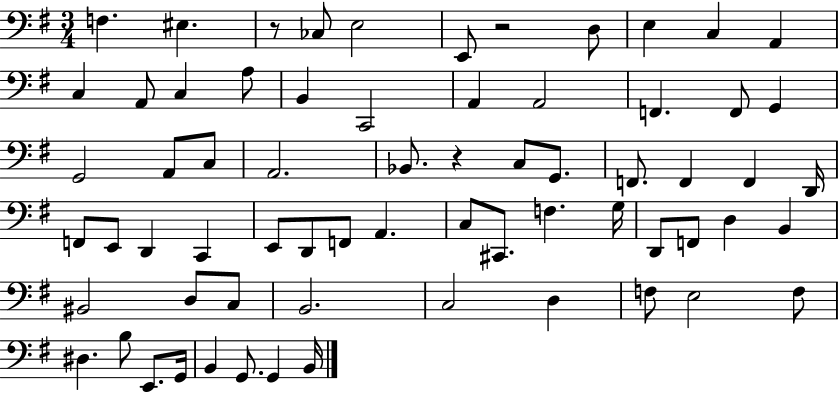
F3/q. E#3/q. R/e Cb3/e E3/h E2/e R/h D3/e E3/q C3/q A2/q C3/q A2/e C3/q A3/e B2/q C2/h A2/q A2/h F2/q. F2/e G2/q G2/h A2/e C3/e A2/h. Bb2/e. R/q C3/e G2/e. F2/e. F2/q F2/q D2/s F2/e E2/e D2/q C2/q E2/e D2/e F2/e A2/q. C3/e C#2/e. F3/q. G3/s D2/e F2/e D3/q B2/q B#2/h D3/e C3/e B2/h. C3/h D3/q F3/e E3/h F3/e D#3/q. B3/e E2/e. G2/s B2/q G2/e. G2/q B2/s